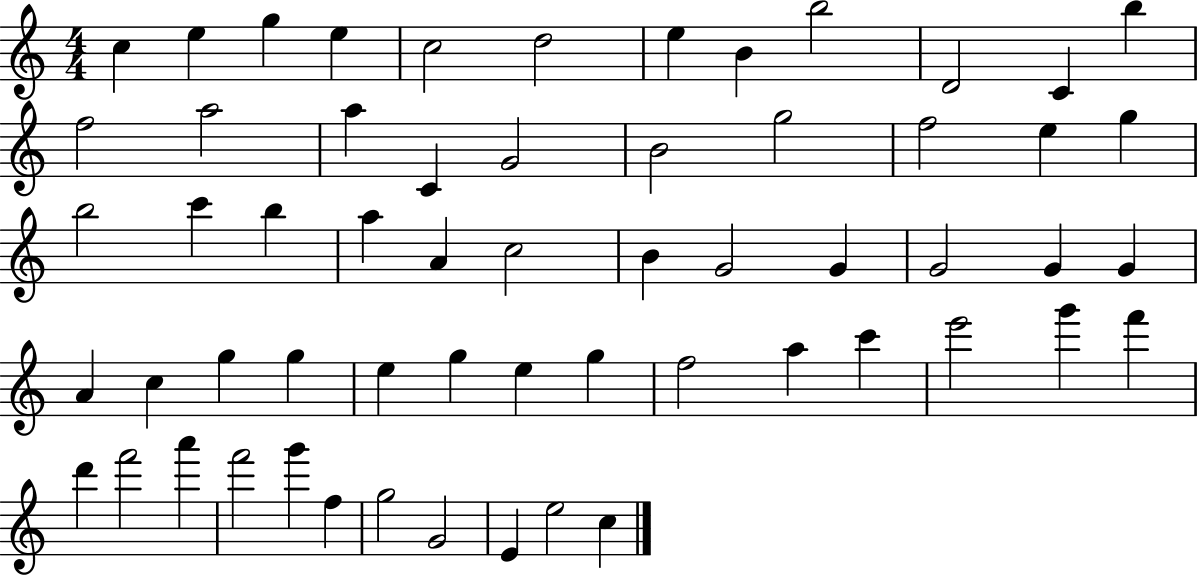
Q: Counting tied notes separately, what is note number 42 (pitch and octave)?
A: G5